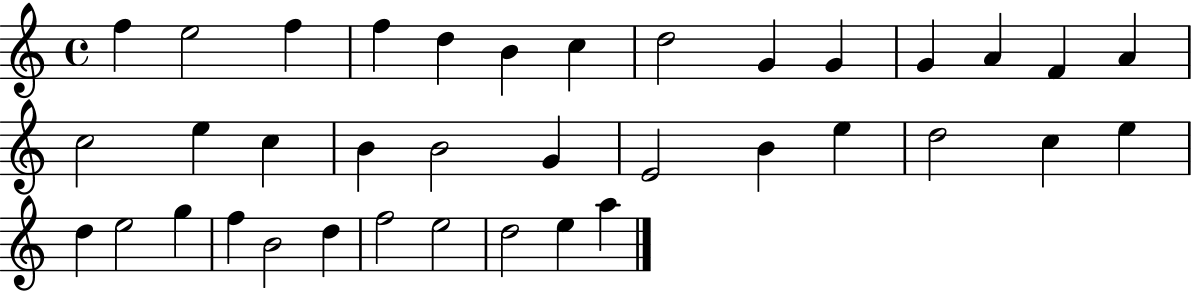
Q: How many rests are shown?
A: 0